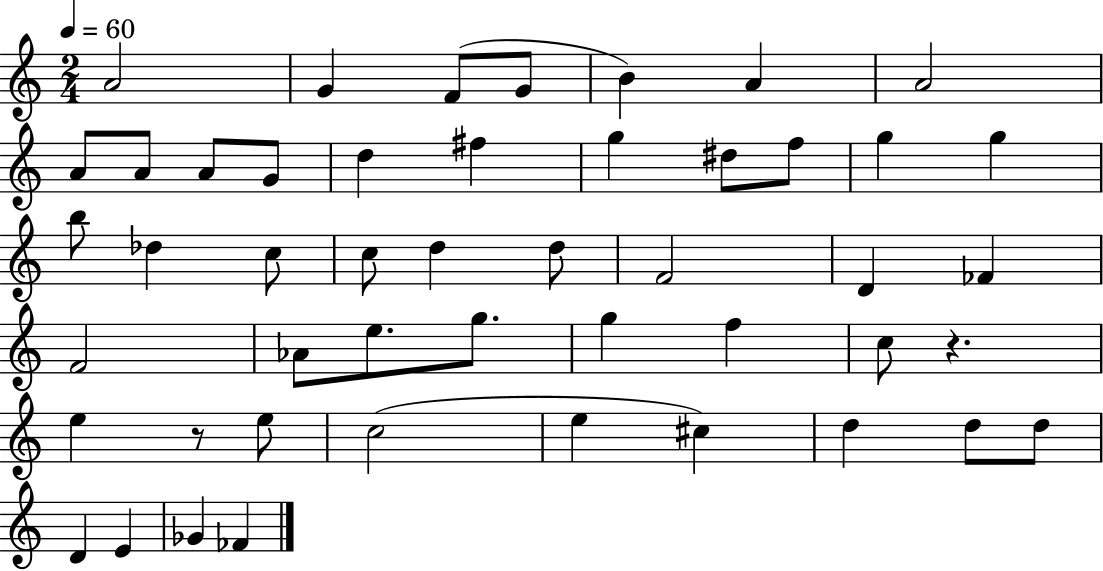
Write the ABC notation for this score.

X:1
T:
M:2/4
L:1/8
Q:1/4=60
K:C
A4 | G2 (F G | B2) A2 | A4 |
A A A G | d2 ^f2 | g2 ^d f | g2 g2 |
b _d2 c | c d2 d | F4 | D2 _F2 |
F4 | _A e3/2 g3/2 | g2 f2 | c z3 |
e2 z e | (c4 | e2 ^c2) | d2 d d |
D2 E2 | _G2 _F2 |]